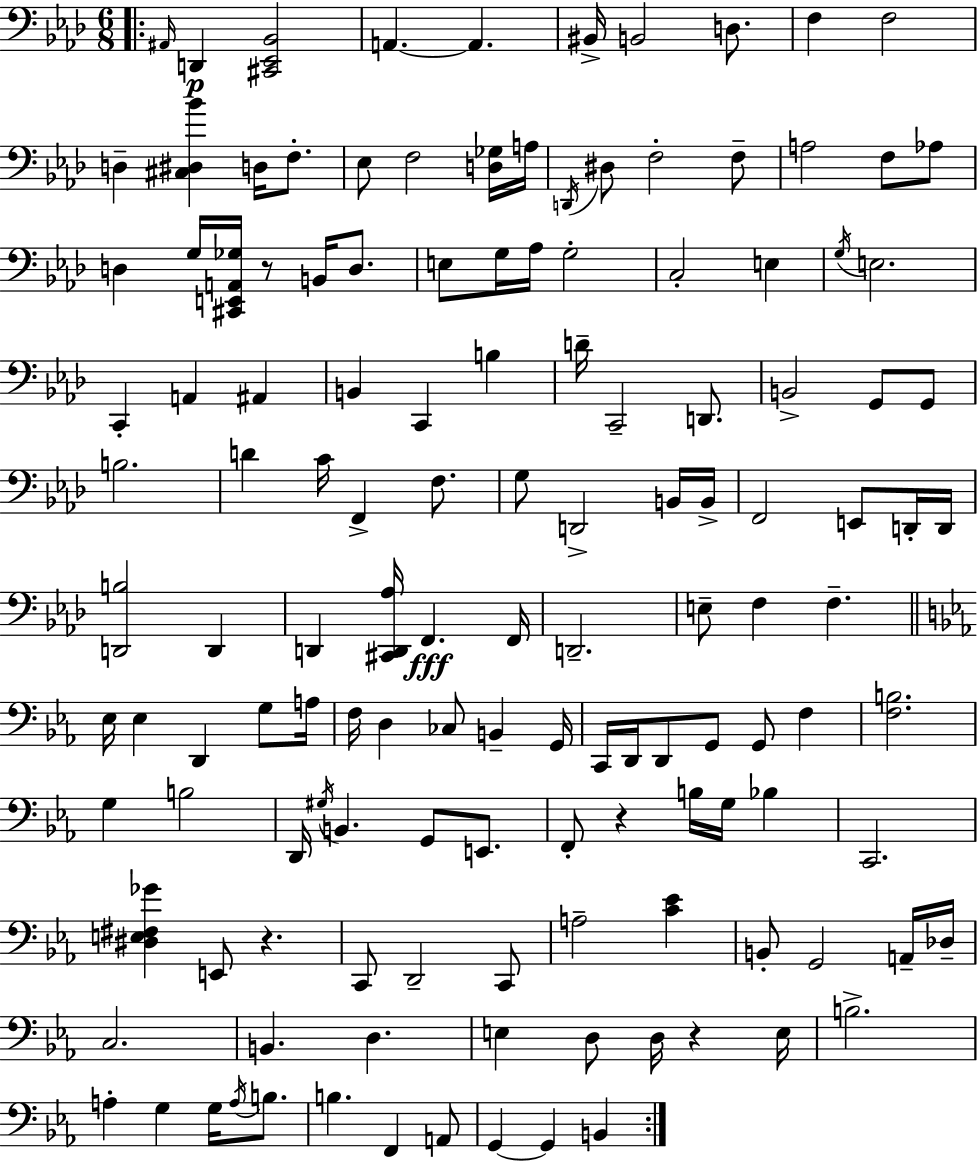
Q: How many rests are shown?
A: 4